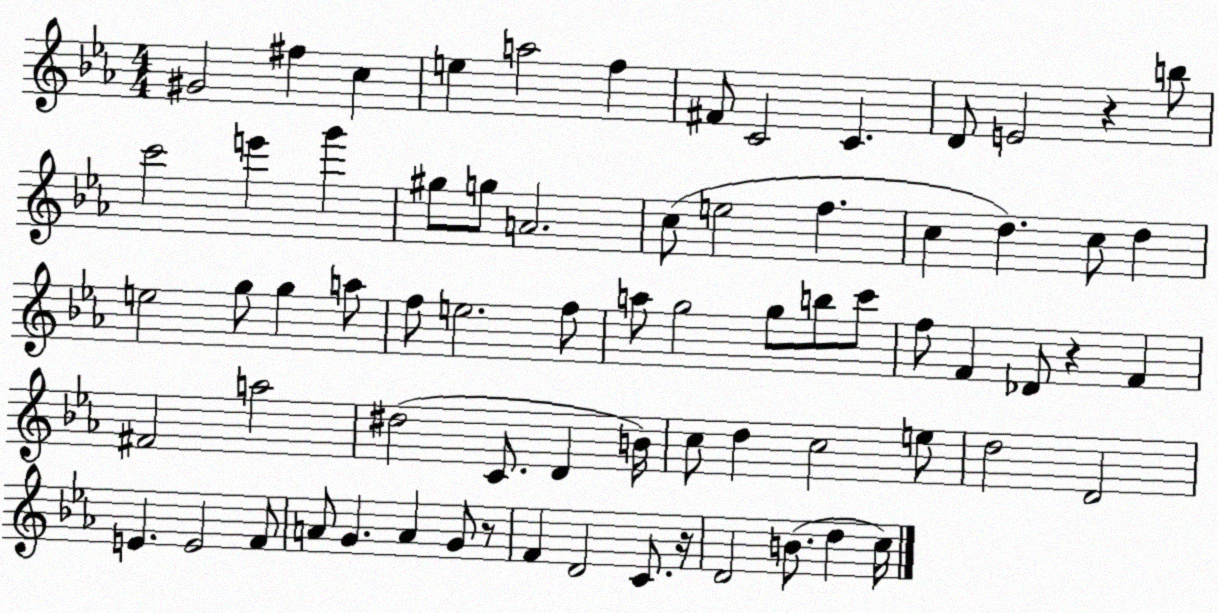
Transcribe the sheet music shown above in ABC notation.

X:1
T:
M:4/4
L:1/8
K:Eb
^G4 ^f2 c2 | =e2 =a4 f2 | ^F C4 C3 | D =E4 z2 =b |
c'4 =e'2 g'2 | ^g =g =A6 | (c =e4 f3 | c2 d3) c d2 |
=e4 g g2 =a | f =e6 f | =a g4 g =b c' | f F2 _D z2 F2 |
^F4 =a4 | (^d4 C3/2 =D2 =B/2) | c d2 c4 =e | d4 D4 |
=E3 =E4 F | =A G3 =A2 G z | F2 D4 C3/2 z/2 | D4 (=B3/2 d2 c/2) |]